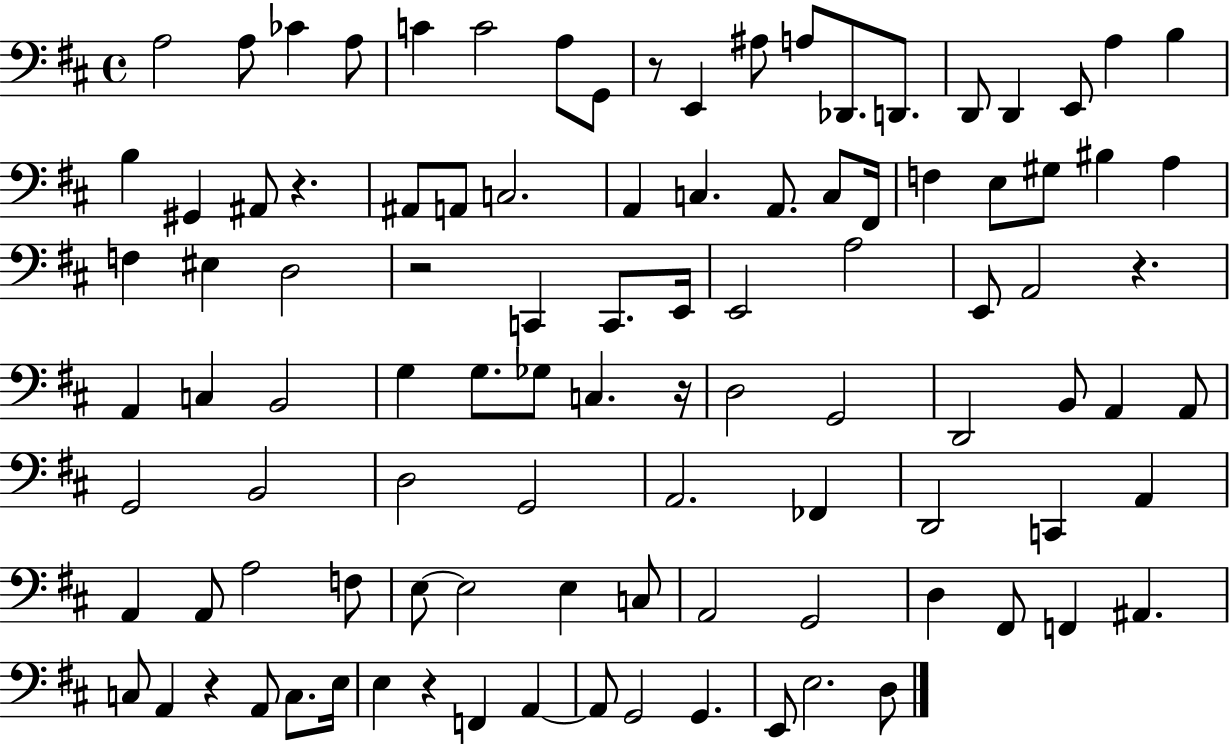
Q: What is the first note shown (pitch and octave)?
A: A3